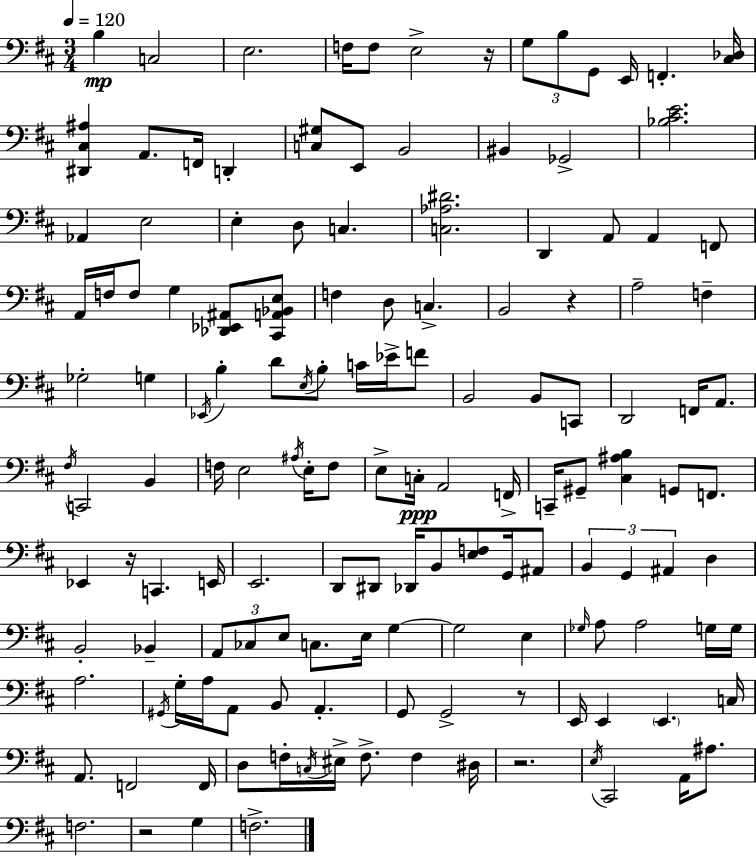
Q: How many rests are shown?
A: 6